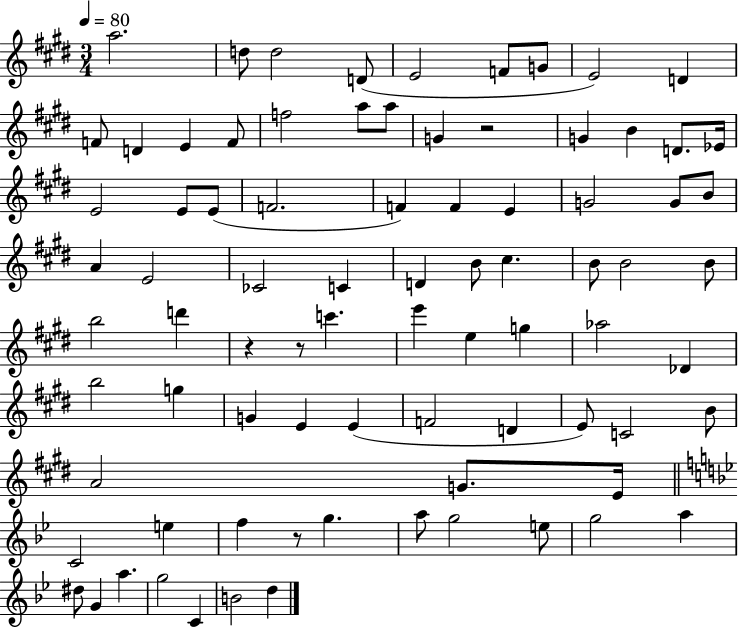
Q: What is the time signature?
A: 3/4